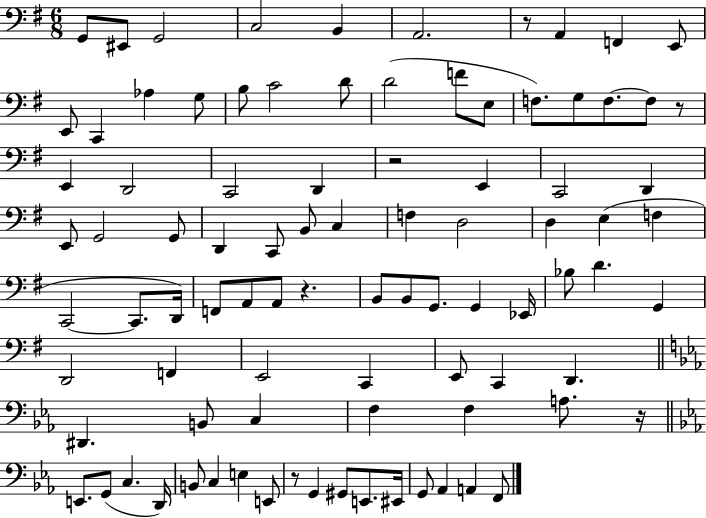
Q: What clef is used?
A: bass